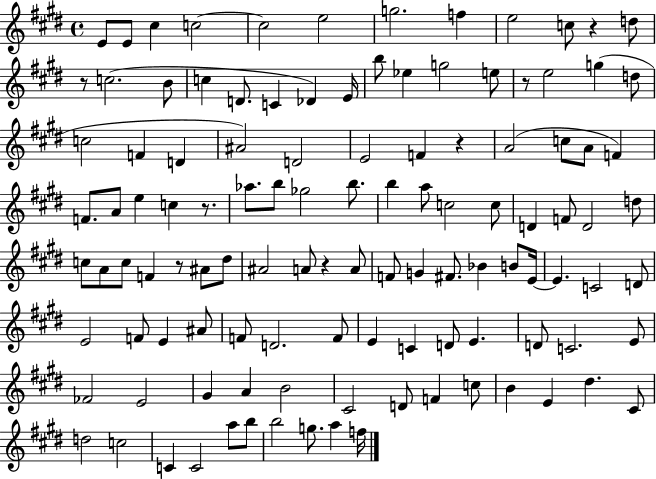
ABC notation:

X:1
T:
M:C
L:1/8
K:E
E E c2 =c4- | =c4 e4 | =g6 =f2 | e4 =c z2 =d |
z (=c6 B | =c2 =D3/2 =C2 _D2) E/2 | b _e2 =g4 =e | z e4 (=g2 =d |
=c4 =F2 =D2 | ^A4) =D4 | E4 =F2 z2 | (A4 =c A =F2) |
=F3/2 A e2 =c2 z3/2 | _a3/2 b _g4 b3/2 | b2 a =c4 =c | =D2 =F =D4 =d |
=c A =c =F2 z ^A d | ^A4 =A z2 =A | =F =G2 ^F3/2 _B2 =B E/2- | E3 =C4 =D |
E4 =F E2 ^A | =F =D6 =F | E2 =C2 =D E3 | =D =C6 E |
_F4 E4 | G2 A2 B4 | C4 =D =F2 =c | B2 E2 d3 C |
=d4 =c4 | =C2 =C4 a b | b4 =g3/2 a2 =f/2 |]